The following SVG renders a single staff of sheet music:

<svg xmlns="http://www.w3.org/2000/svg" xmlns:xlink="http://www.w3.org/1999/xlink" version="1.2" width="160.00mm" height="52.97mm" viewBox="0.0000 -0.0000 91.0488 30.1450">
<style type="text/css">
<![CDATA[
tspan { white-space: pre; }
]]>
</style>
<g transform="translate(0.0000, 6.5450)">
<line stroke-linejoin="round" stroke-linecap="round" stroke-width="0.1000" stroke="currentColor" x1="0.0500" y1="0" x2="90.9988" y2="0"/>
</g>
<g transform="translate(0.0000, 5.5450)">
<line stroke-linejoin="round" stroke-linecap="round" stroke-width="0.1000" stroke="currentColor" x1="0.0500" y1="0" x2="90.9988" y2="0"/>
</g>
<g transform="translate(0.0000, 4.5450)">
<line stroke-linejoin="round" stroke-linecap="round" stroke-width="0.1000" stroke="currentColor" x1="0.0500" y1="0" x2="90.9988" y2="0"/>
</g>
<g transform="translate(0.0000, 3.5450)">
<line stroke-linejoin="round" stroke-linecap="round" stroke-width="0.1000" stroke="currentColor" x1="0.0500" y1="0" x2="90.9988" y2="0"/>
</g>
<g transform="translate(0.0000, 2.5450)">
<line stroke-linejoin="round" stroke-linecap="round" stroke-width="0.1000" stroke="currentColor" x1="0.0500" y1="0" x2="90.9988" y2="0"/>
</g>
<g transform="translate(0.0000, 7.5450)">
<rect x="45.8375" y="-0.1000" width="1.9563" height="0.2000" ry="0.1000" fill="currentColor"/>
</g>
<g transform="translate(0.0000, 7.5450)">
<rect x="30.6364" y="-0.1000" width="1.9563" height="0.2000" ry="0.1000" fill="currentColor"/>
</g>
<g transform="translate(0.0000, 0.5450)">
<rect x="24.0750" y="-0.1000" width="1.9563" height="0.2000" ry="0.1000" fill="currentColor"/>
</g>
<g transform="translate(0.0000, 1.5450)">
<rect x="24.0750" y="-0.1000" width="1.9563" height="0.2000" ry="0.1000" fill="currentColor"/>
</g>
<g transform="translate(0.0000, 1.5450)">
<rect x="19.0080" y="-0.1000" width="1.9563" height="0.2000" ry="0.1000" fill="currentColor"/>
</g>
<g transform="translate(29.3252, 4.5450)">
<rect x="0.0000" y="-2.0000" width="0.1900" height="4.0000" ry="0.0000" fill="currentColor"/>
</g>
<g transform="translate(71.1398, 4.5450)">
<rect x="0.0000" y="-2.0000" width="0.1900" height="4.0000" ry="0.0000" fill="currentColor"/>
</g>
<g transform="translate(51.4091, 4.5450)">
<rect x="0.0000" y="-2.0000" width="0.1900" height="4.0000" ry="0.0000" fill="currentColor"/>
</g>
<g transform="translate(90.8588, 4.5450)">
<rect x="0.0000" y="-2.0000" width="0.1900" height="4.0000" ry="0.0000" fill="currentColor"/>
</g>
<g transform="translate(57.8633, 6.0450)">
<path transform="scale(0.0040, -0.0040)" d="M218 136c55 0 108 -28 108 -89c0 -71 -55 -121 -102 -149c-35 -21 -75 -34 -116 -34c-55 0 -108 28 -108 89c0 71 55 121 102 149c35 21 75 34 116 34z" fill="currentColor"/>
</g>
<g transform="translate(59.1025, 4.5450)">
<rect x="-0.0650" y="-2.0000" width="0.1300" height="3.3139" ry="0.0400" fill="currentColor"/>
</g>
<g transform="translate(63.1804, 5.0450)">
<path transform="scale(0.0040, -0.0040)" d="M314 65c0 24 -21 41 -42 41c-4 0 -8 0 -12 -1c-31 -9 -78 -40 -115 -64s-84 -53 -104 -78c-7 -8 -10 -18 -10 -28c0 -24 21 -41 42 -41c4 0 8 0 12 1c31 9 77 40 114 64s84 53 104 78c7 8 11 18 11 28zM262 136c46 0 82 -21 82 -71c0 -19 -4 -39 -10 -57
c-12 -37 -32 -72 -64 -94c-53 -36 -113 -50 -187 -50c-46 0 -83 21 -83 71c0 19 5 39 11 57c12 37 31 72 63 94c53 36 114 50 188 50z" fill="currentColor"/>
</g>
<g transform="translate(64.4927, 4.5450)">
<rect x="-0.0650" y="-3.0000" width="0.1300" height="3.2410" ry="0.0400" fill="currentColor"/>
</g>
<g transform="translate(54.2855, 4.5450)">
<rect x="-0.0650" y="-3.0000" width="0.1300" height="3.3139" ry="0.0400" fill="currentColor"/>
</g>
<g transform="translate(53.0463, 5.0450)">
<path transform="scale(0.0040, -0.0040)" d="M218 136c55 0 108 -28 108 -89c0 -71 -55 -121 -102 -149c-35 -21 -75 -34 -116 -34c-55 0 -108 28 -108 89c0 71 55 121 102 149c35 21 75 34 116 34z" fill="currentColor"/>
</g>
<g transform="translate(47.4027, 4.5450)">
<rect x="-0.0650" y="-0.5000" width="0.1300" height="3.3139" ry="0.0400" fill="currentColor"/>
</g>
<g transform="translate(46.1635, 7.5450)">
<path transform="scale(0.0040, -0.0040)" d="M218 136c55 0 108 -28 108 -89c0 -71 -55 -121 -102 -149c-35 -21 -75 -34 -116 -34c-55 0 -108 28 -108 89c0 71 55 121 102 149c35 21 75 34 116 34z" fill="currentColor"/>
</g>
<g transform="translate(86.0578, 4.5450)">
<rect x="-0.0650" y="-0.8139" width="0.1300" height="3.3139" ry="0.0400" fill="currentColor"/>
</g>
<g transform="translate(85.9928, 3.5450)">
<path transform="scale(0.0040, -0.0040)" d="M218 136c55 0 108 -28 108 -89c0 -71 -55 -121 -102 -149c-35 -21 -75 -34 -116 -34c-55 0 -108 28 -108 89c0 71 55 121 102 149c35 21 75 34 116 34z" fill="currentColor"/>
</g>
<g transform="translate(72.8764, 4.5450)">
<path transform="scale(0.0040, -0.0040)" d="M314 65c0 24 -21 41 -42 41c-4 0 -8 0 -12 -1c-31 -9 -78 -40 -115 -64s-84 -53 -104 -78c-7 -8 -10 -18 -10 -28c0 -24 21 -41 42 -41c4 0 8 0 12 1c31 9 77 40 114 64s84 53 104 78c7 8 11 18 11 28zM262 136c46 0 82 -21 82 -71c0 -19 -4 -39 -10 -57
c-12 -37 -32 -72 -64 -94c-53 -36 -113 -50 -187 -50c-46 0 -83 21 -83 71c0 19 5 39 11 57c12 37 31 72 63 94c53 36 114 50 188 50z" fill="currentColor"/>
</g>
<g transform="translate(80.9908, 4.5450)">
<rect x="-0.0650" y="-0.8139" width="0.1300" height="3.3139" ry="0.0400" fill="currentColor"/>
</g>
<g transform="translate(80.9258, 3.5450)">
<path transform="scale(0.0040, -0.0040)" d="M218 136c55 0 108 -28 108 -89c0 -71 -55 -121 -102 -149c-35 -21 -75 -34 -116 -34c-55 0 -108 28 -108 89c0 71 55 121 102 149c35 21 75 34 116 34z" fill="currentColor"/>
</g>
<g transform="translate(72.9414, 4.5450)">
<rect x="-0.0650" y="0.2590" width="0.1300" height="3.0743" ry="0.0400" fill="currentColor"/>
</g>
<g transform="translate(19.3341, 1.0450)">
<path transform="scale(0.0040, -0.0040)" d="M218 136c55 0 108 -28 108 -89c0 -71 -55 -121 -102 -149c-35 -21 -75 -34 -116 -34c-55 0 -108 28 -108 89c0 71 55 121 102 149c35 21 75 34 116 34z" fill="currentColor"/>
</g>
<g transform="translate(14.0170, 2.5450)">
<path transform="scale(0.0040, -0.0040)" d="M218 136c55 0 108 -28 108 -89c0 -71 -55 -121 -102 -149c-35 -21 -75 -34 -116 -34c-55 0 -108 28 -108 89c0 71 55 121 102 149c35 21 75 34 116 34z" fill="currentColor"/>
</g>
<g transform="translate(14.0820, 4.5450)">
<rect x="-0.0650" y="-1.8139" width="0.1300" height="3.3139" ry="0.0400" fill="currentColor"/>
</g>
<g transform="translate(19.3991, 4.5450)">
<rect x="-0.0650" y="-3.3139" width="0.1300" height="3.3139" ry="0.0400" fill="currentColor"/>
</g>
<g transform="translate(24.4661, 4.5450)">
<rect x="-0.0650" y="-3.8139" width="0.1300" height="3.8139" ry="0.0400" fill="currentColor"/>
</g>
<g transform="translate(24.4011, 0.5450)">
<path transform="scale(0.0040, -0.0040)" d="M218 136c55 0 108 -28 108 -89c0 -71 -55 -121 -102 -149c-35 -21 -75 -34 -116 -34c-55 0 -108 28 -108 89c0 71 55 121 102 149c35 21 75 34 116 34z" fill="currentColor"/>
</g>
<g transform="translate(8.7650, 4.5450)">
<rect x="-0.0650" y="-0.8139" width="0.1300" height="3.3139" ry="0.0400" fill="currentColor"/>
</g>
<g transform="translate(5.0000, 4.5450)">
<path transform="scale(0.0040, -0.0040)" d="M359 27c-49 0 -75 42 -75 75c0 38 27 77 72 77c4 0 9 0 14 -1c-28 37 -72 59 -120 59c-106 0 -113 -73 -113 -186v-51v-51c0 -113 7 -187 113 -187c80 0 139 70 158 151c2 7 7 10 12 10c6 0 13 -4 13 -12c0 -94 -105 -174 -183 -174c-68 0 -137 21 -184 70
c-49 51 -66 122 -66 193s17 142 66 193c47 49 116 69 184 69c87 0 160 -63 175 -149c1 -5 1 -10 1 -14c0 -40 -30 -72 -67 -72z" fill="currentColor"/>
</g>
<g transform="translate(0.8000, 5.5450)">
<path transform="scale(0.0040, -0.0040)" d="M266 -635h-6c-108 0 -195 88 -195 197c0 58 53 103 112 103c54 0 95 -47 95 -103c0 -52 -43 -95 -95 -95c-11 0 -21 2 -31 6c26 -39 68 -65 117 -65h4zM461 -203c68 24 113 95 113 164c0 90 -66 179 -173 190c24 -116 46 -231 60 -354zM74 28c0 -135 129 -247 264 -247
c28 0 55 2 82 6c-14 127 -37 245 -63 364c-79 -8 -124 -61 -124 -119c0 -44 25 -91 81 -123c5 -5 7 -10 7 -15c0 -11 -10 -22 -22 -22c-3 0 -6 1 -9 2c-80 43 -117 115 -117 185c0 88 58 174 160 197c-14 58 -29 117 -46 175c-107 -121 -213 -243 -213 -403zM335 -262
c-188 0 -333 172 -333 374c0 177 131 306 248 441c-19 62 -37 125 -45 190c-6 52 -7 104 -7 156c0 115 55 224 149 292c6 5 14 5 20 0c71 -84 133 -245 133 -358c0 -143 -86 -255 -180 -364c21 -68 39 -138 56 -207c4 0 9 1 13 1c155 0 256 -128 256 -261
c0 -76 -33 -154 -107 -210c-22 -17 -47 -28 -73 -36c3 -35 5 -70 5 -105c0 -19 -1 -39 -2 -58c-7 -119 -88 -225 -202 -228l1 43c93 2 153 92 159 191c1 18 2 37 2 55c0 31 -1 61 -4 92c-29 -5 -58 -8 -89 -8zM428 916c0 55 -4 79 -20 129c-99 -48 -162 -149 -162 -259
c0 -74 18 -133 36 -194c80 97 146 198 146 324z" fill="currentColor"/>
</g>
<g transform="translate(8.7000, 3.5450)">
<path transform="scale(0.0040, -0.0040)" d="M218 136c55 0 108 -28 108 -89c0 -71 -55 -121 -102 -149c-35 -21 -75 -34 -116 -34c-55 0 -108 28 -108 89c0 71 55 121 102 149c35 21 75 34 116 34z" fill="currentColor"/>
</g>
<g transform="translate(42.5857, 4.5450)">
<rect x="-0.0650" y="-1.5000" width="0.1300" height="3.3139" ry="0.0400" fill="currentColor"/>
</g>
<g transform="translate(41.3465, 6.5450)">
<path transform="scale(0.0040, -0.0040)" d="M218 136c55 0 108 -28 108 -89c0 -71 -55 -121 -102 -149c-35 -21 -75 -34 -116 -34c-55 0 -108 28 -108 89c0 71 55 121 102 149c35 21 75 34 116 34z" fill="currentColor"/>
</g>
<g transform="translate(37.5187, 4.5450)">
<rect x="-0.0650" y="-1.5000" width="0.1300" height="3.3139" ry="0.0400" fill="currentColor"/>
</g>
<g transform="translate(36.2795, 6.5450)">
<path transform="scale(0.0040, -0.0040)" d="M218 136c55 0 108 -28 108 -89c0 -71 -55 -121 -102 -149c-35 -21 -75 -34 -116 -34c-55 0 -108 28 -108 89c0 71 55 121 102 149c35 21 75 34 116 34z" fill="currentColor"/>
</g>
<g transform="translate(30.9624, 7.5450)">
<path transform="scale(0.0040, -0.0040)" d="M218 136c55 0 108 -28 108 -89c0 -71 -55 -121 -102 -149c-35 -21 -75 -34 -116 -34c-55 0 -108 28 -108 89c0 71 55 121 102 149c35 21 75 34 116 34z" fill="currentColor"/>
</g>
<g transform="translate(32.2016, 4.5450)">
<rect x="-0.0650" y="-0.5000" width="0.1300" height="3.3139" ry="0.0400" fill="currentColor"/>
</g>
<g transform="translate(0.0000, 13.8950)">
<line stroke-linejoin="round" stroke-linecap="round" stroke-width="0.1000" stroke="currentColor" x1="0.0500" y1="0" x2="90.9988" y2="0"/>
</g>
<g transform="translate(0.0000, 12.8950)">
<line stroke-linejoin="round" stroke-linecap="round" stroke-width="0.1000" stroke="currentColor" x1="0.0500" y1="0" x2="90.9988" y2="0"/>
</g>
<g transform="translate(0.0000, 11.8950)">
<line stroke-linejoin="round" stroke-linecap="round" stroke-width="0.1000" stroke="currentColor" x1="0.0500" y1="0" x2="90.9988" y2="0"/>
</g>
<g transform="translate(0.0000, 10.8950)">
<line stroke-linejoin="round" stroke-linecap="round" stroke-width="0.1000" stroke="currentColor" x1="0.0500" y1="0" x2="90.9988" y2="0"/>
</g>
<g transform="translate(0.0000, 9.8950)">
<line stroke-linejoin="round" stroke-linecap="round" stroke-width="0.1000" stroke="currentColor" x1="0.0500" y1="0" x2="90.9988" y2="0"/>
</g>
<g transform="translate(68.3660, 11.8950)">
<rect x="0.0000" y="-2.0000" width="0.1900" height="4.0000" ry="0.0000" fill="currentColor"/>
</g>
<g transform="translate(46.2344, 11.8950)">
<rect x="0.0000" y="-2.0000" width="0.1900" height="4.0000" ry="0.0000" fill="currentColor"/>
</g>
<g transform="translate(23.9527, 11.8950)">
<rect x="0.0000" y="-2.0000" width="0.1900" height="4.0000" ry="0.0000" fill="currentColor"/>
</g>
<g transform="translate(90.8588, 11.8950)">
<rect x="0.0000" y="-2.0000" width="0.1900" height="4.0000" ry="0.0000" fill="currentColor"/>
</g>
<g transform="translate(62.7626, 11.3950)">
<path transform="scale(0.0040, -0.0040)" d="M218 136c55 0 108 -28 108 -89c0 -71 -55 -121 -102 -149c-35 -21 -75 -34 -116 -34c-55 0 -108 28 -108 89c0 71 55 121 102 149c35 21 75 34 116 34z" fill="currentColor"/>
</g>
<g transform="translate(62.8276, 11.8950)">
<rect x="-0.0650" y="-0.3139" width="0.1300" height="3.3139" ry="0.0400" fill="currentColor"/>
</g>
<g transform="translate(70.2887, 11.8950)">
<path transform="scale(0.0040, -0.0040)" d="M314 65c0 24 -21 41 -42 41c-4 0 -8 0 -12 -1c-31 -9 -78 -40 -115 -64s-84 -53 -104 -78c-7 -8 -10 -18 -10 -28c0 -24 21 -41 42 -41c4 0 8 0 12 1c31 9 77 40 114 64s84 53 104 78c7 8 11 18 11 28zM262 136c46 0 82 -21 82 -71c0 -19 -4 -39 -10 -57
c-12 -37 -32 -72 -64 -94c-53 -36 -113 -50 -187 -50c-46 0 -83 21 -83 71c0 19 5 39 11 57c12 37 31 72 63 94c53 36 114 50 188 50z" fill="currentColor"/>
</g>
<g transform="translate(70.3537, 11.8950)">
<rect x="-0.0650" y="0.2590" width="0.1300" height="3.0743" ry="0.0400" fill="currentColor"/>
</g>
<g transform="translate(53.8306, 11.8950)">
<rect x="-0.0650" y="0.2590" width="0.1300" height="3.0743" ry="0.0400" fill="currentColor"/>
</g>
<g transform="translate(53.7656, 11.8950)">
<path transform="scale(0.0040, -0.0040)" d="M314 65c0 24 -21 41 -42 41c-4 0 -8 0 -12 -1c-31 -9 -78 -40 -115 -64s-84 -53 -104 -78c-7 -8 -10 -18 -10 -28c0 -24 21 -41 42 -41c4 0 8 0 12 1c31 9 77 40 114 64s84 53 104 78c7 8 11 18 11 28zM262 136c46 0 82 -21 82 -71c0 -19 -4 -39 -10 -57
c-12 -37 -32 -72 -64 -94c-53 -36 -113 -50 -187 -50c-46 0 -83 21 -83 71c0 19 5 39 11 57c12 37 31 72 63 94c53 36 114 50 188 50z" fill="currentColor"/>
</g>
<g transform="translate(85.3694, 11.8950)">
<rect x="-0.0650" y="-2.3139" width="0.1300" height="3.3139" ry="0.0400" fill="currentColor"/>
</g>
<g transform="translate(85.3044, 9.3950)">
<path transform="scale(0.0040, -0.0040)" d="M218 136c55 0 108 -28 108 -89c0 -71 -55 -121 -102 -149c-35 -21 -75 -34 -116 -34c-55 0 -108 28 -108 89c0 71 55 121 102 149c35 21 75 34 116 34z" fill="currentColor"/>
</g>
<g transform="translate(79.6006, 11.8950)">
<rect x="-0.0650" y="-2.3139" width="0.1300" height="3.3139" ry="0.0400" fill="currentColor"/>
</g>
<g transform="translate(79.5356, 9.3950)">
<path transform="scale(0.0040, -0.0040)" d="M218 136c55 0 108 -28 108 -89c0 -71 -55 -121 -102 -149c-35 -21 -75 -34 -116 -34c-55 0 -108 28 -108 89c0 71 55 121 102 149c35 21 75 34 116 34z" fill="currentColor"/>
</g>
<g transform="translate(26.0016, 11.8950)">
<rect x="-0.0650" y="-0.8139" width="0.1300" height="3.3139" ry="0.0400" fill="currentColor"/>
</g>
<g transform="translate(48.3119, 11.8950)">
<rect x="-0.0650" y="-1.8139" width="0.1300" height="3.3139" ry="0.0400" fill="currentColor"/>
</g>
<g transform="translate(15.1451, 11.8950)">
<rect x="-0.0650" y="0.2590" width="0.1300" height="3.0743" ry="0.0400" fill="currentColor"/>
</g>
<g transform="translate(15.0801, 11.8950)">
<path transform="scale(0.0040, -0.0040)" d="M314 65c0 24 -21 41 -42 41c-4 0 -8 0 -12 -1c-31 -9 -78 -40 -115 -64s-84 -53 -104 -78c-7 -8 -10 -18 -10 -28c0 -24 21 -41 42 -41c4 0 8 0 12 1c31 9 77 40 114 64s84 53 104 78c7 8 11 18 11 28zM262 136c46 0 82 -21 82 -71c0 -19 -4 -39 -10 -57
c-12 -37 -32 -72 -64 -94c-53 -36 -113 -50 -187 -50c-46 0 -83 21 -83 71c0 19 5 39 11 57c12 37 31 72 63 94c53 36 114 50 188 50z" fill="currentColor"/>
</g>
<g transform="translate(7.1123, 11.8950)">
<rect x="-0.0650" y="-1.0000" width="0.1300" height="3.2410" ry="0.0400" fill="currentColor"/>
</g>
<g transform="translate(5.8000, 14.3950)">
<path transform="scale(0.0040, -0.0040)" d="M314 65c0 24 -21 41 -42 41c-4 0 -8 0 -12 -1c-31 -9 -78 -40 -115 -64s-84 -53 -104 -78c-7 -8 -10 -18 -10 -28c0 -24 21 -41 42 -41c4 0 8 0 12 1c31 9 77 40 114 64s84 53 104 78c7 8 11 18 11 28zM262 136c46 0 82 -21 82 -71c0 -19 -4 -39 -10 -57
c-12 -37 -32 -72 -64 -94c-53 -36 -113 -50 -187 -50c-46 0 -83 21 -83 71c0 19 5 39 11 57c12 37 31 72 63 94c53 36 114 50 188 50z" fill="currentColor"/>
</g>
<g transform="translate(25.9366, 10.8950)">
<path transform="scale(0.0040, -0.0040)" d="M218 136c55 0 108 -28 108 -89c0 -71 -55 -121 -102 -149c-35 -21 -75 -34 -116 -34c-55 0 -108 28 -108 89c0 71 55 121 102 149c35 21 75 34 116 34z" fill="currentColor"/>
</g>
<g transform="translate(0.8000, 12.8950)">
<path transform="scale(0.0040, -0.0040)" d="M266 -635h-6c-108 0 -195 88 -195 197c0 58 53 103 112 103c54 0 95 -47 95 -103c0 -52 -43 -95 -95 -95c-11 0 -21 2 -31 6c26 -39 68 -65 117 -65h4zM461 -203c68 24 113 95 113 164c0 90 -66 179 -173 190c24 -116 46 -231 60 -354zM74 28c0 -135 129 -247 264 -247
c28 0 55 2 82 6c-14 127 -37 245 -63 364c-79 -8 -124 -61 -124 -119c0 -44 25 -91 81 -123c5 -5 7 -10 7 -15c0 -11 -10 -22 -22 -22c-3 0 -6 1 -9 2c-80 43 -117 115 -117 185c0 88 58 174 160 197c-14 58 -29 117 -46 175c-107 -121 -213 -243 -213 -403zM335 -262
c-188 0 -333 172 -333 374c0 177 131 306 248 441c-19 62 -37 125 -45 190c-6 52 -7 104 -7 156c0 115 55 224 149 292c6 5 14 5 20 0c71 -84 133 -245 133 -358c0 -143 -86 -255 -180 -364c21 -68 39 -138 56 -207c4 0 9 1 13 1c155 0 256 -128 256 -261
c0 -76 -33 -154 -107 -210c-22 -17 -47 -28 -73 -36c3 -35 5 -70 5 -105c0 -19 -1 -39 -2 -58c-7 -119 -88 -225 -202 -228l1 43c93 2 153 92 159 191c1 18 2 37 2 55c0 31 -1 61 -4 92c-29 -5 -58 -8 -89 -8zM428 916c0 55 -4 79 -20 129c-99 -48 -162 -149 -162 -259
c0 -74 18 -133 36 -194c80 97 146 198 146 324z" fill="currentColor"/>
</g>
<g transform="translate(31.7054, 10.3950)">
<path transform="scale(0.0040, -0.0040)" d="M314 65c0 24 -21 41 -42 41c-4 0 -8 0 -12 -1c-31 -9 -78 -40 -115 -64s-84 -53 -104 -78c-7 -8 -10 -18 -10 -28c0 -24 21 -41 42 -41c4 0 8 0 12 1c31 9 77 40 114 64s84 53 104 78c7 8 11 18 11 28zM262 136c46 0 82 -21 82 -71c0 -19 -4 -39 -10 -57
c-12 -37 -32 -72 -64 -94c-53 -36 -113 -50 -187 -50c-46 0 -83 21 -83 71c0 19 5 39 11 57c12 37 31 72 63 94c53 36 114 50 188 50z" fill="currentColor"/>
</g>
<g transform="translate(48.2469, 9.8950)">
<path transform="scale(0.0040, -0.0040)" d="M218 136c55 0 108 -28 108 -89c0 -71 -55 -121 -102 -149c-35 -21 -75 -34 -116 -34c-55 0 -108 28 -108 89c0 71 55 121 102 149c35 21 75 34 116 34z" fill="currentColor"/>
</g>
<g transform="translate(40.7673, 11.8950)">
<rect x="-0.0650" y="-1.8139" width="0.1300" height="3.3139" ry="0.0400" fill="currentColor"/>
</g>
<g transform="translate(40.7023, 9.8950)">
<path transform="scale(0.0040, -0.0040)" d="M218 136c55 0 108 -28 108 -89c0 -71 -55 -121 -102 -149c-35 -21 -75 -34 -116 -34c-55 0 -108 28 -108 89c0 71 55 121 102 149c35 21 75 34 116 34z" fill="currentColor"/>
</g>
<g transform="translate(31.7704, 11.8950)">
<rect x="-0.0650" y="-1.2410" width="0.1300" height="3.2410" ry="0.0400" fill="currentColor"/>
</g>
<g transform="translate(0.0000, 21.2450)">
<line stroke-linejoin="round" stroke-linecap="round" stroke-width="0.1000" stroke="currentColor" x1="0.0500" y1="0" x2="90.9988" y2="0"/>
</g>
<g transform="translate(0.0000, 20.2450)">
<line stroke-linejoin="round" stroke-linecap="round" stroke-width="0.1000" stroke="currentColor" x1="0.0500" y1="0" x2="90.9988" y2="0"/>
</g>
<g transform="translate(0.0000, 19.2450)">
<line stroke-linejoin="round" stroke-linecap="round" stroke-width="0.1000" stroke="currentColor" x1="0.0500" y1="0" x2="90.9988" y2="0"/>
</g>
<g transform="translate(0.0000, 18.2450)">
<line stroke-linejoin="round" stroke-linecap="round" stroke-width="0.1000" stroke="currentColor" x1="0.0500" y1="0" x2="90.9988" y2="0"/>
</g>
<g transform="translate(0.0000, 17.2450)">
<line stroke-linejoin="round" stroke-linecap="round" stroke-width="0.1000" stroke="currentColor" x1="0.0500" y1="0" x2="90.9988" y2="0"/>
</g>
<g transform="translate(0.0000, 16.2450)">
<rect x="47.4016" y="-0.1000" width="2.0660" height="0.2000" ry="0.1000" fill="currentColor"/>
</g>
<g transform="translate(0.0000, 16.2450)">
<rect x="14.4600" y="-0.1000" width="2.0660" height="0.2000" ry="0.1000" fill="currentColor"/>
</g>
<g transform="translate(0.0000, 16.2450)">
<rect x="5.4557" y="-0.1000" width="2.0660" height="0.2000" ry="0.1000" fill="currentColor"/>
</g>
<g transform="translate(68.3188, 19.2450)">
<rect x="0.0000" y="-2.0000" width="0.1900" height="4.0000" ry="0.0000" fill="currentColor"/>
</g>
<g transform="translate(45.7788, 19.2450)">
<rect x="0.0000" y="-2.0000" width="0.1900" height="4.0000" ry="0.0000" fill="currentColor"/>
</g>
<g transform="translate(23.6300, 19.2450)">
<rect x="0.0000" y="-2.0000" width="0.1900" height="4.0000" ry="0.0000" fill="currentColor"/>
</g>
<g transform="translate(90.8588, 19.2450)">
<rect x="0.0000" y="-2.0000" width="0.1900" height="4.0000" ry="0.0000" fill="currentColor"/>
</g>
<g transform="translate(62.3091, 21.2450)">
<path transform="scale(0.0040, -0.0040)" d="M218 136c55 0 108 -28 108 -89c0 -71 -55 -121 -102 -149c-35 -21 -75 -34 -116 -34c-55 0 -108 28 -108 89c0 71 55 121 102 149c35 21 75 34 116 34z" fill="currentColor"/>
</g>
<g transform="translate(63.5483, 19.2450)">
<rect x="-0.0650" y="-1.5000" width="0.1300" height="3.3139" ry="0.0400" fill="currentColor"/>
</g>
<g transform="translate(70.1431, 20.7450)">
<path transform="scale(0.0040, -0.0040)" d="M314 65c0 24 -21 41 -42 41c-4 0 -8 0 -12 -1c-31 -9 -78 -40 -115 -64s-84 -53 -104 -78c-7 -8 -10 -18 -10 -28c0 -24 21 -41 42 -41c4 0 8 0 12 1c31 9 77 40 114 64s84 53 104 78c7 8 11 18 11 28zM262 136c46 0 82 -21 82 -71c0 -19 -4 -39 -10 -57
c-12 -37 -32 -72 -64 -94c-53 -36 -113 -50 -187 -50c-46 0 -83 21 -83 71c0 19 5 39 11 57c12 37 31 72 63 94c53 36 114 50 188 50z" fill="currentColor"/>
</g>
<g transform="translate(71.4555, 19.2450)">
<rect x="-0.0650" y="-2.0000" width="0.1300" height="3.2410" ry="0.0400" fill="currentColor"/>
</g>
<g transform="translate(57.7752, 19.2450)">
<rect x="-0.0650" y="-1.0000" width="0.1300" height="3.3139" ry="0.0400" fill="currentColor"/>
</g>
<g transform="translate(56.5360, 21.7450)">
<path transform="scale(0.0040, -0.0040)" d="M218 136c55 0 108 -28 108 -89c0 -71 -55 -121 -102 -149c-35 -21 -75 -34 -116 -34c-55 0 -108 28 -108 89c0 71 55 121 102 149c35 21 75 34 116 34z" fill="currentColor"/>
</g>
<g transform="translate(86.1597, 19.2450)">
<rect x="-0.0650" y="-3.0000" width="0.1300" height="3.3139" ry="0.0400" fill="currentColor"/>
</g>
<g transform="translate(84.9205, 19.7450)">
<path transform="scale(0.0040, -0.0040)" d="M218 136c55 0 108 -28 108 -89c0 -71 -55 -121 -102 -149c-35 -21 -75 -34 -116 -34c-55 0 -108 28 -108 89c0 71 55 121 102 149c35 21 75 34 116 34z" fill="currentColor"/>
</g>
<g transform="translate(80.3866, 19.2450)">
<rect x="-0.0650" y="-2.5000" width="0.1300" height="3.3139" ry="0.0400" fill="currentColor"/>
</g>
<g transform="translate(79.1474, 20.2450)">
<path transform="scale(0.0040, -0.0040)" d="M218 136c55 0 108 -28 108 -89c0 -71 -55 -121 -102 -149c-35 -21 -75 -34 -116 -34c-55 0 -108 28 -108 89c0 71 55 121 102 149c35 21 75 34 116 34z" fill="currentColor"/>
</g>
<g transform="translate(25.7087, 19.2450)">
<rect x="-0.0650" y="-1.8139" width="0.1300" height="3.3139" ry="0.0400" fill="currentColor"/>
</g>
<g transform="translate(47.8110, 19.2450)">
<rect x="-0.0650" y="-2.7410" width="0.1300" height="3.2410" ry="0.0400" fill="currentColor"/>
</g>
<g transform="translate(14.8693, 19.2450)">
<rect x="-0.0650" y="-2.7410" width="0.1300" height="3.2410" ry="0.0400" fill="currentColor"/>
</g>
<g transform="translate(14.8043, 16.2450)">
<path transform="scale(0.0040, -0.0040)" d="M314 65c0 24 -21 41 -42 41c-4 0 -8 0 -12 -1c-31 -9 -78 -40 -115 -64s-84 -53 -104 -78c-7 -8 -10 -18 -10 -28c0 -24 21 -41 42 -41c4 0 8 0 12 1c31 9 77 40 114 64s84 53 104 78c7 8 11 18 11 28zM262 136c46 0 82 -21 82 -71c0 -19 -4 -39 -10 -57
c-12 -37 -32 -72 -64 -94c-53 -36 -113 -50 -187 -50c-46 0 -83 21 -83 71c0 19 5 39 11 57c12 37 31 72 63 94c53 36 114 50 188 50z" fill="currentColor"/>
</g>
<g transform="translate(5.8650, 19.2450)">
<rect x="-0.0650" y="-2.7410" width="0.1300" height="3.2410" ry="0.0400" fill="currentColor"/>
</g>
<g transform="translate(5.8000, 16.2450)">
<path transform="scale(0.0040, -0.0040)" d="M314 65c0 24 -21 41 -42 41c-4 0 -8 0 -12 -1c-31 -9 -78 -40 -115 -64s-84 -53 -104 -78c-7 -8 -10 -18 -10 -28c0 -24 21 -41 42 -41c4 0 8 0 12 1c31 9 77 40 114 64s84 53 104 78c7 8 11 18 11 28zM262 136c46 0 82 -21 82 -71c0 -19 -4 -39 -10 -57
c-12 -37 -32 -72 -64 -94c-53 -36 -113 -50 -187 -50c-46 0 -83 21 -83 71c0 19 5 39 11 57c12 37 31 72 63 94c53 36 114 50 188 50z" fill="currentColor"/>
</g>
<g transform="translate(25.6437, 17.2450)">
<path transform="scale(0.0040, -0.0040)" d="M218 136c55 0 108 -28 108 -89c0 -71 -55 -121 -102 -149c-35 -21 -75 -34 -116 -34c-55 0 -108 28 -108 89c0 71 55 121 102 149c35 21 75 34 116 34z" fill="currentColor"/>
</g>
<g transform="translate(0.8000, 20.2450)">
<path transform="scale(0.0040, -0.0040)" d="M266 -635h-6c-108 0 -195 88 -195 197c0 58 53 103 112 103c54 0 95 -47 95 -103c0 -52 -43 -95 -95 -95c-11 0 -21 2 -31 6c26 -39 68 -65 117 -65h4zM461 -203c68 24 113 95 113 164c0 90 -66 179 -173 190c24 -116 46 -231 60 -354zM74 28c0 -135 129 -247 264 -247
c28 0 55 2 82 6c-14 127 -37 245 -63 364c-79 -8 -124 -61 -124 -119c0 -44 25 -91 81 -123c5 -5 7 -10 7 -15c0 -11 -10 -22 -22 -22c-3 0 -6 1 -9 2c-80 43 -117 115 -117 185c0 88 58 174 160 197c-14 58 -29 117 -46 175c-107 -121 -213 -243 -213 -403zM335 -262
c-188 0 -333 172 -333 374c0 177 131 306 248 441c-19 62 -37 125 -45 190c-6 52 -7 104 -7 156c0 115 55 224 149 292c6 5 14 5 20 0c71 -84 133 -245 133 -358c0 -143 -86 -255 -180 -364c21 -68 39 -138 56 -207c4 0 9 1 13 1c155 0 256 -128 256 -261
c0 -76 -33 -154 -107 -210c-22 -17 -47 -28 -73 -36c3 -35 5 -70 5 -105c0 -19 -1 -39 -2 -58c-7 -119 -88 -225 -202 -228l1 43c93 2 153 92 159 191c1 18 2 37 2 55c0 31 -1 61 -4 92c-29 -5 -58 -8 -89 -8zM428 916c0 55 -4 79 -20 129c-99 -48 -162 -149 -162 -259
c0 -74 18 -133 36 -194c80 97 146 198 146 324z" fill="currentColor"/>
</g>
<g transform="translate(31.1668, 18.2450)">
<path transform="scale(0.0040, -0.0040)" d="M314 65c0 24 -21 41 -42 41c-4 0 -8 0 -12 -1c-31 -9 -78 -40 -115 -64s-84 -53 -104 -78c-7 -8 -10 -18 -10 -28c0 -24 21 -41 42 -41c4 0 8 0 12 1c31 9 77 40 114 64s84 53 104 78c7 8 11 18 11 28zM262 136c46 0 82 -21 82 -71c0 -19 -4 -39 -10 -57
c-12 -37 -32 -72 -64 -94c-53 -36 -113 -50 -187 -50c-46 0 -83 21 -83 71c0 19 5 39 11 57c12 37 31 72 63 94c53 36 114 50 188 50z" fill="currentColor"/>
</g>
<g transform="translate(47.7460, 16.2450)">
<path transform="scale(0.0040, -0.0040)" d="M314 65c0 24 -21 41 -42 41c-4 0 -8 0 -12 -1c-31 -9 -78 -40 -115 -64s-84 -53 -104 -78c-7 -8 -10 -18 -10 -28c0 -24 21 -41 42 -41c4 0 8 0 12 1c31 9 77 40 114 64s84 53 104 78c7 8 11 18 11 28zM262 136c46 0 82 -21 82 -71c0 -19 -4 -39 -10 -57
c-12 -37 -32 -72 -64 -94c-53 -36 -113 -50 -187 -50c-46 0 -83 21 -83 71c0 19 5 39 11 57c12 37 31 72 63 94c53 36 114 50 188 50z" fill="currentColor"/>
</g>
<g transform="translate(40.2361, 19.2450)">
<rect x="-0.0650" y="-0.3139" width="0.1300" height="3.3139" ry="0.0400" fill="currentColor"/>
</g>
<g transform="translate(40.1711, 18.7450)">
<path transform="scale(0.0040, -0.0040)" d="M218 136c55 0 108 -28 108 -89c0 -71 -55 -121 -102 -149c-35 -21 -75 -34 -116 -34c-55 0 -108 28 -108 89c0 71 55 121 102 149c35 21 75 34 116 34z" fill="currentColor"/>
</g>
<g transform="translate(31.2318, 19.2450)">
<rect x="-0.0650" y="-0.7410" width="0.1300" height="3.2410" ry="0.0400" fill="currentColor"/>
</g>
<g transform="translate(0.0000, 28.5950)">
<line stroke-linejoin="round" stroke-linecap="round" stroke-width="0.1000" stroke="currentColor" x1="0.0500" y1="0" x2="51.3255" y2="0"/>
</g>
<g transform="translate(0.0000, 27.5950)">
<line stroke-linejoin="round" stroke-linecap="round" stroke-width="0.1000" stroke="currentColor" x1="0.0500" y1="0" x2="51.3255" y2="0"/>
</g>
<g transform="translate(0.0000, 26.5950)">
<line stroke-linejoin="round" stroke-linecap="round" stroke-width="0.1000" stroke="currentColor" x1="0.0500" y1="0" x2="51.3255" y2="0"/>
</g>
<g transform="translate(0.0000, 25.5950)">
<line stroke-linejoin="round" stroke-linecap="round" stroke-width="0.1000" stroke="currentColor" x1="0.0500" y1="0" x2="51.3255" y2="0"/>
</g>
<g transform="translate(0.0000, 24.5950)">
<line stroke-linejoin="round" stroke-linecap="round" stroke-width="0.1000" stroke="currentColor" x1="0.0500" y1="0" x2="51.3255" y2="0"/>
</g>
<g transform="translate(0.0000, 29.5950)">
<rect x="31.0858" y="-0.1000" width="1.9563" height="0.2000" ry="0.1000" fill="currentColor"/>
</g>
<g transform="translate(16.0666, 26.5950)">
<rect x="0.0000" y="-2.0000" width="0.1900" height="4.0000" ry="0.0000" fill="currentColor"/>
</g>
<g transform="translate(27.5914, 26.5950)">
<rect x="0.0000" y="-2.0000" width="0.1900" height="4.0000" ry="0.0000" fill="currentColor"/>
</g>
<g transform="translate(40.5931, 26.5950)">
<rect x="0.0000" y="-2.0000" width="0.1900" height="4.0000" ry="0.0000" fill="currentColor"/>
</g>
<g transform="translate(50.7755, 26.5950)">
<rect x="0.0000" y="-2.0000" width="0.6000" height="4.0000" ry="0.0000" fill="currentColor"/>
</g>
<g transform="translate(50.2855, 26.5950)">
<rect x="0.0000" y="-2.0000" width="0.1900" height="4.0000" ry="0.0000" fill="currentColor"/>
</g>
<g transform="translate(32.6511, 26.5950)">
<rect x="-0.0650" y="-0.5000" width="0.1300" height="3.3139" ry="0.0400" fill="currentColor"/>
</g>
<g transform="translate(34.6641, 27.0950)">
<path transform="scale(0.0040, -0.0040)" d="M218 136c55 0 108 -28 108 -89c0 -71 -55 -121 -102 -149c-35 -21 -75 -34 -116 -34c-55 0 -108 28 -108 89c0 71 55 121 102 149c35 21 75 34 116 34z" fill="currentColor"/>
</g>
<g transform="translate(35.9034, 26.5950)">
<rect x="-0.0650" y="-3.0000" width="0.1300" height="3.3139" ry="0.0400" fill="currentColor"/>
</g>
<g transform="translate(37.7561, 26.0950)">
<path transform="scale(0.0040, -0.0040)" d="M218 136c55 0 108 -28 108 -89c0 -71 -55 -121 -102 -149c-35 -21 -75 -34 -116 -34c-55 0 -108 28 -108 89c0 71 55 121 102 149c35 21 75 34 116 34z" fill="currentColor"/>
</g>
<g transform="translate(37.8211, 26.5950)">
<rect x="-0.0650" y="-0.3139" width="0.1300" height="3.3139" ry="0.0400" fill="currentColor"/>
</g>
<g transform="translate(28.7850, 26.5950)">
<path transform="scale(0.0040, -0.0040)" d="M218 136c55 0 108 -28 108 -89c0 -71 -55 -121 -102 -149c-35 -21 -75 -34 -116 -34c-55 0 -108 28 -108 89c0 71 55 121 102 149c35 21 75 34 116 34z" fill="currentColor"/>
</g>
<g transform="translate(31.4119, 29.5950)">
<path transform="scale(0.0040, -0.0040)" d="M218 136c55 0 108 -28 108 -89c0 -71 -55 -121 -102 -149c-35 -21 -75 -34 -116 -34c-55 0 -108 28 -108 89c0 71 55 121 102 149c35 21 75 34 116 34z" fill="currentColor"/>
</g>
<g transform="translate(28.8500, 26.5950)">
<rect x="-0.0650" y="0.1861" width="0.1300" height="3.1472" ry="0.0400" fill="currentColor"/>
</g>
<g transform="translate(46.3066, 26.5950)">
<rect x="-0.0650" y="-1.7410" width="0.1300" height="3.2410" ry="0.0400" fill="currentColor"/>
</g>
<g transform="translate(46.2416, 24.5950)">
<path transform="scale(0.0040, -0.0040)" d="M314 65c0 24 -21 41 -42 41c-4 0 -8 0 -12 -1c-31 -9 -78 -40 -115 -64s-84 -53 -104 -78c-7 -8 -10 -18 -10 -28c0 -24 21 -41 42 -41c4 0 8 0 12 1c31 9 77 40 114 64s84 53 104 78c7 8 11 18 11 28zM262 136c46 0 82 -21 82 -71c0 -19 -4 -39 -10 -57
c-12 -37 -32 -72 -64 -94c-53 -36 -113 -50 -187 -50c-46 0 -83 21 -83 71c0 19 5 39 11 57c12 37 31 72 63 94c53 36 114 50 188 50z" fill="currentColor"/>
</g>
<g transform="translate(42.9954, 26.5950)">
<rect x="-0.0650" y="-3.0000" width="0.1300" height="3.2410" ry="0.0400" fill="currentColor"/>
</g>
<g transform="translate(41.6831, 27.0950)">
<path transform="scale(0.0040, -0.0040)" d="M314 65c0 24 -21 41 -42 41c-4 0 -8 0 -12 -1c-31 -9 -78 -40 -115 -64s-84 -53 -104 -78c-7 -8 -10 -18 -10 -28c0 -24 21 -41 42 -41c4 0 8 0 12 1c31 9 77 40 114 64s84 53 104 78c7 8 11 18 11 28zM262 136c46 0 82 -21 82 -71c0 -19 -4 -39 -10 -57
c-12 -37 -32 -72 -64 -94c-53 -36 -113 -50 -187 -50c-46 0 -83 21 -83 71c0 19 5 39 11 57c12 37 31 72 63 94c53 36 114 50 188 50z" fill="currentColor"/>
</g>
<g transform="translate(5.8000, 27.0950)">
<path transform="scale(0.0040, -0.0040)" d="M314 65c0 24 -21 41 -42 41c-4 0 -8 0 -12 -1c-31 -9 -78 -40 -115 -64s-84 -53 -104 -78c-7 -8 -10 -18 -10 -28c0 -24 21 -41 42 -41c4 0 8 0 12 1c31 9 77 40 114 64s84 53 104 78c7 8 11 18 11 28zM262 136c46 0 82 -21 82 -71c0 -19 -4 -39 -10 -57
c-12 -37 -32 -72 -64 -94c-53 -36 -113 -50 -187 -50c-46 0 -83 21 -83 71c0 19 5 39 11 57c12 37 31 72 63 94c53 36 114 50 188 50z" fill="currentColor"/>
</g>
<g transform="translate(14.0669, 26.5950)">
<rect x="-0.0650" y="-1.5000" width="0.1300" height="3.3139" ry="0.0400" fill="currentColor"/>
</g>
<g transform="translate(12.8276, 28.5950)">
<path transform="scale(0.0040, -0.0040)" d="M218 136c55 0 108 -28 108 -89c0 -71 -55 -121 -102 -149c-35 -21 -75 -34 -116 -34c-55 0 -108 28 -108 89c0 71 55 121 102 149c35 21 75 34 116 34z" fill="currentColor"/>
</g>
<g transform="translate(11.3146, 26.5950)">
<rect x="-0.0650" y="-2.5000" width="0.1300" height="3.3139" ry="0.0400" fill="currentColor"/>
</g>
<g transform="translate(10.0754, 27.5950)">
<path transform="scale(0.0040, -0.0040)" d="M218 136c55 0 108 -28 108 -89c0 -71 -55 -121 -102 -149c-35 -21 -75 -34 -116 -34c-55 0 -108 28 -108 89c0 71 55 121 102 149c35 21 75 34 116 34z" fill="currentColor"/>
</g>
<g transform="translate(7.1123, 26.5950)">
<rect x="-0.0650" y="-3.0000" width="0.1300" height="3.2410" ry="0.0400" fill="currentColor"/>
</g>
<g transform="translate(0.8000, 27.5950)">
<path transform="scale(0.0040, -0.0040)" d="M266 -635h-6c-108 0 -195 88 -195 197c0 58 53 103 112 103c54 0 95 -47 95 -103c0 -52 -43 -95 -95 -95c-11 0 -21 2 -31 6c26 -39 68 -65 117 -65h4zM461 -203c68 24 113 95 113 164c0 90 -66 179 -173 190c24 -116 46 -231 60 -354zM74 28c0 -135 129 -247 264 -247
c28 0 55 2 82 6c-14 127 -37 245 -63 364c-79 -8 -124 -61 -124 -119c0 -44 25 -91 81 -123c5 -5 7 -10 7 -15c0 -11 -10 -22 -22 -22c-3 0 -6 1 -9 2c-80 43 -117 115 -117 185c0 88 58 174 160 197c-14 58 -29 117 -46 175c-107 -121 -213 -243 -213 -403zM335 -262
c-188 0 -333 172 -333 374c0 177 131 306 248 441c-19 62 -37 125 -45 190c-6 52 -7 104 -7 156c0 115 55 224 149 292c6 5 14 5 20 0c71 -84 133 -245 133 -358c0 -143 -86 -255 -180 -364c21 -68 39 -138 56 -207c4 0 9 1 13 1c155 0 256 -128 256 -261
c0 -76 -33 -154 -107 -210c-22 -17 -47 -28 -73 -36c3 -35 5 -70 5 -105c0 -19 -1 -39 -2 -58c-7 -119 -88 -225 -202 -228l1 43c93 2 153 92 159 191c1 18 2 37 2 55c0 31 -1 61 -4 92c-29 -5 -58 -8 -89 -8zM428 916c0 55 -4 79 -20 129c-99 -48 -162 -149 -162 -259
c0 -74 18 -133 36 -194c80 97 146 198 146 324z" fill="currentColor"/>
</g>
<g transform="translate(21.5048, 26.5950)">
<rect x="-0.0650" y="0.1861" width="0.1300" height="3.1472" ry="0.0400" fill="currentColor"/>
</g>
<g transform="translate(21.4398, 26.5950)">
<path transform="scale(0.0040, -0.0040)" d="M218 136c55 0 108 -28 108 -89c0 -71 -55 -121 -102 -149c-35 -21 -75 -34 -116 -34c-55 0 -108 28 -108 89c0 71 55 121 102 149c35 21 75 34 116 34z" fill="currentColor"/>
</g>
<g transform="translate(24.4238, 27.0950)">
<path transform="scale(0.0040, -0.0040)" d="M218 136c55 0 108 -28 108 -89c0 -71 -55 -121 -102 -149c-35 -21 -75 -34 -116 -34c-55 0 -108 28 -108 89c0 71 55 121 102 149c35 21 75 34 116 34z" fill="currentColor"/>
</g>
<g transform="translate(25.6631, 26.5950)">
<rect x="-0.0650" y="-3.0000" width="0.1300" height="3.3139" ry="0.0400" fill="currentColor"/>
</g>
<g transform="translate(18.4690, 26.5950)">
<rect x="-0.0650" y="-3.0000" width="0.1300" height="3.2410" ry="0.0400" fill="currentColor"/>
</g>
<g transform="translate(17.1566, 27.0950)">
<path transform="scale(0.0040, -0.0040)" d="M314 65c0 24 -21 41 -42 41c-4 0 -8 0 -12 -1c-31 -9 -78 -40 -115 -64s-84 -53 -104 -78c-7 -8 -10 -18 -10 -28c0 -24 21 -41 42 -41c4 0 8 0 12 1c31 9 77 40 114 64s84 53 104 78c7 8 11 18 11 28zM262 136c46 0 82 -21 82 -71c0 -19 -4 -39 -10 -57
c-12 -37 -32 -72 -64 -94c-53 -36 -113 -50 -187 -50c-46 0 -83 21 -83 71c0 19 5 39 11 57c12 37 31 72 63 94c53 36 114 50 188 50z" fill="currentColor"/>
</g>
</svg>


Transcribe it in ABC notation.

X:1
T:
M:C
L:1/8
K:C
d2 f2 b2 c'2 | C2 E2 E2 C2 | A2 F2 A4 | B4 d2 d2 |
D4 B4 | d2 e4 f2 | f2 B4 c2 | B4 g2 g2 |
a4 a4 | f2 d4 c2 | a4 D2 E2 | F4 G2 A2 |
A4 G2 E2 | A4 B2 A2 | B2 C2 A2 c2 | A4 f4 |]